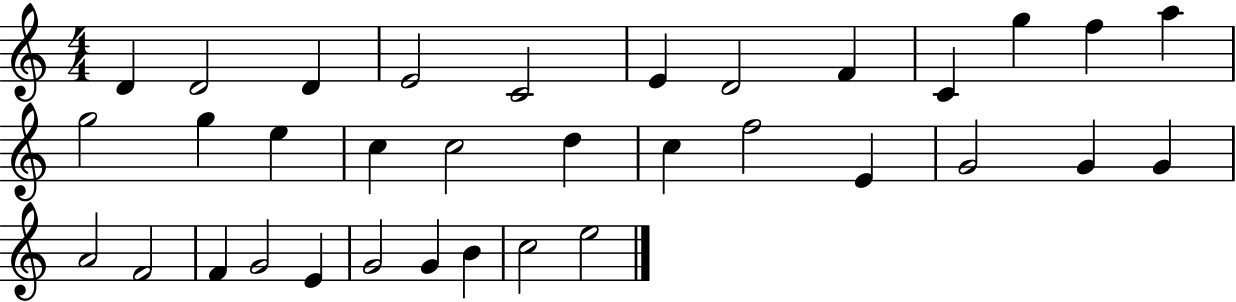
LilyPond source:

{
  \clef treble
  \numericTimeSignature
  \time 4/4
  \key c \major
  d'4 d'2 d'4 | e'2 c'2 | e'4 d'2 f'4 | c'4 g''4 f''4 a''4 | \break g''2 g''4 e''4 | c''4 c''2 d''4 | c''4 f''2 e'4 | g'2 g'4 g'4 | \break a'2 f'2 | f'4 g'2 e'4 | g'2 g'4 b'4 | c''2 e''2 | \break \bar "|."
}